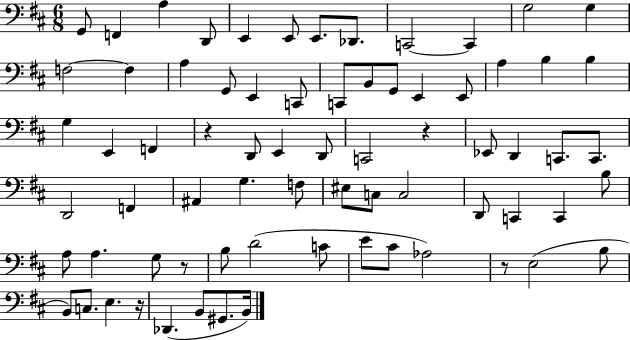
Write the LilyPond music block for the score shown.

{
  \clef bass
  \numericTimeSignature
  \time 6/8
  \key d \major
  g,8 f,4 a4 d,8 | e,4 e,8 e,8. des,8. | c,2~ c,4 | g2 g4 | \break f2~ f4 | a4 g,8 e,4 c,8 | c,8 b,8 g,8 e,4 e,8 | a4 b4 b4 | \break g4 e,4 f,4 | r4 d,8 e,4 d,8 | c,2 r4 | ees,8 d,4 c,8. c,8. | \break d,2 f,4 | ais,4 g4. f8 | eis8 c8 c2 | d,8 c,4 c,4 b8 | \break a8 a4. g8 r8 | b8 d'2( c'8 | e'8 cis'8 aes2) | r8 e2( b8 | \break b,8) c8. e4. r16 | des,4.( b,8 gis,8. b,16) | \bar "|."
}